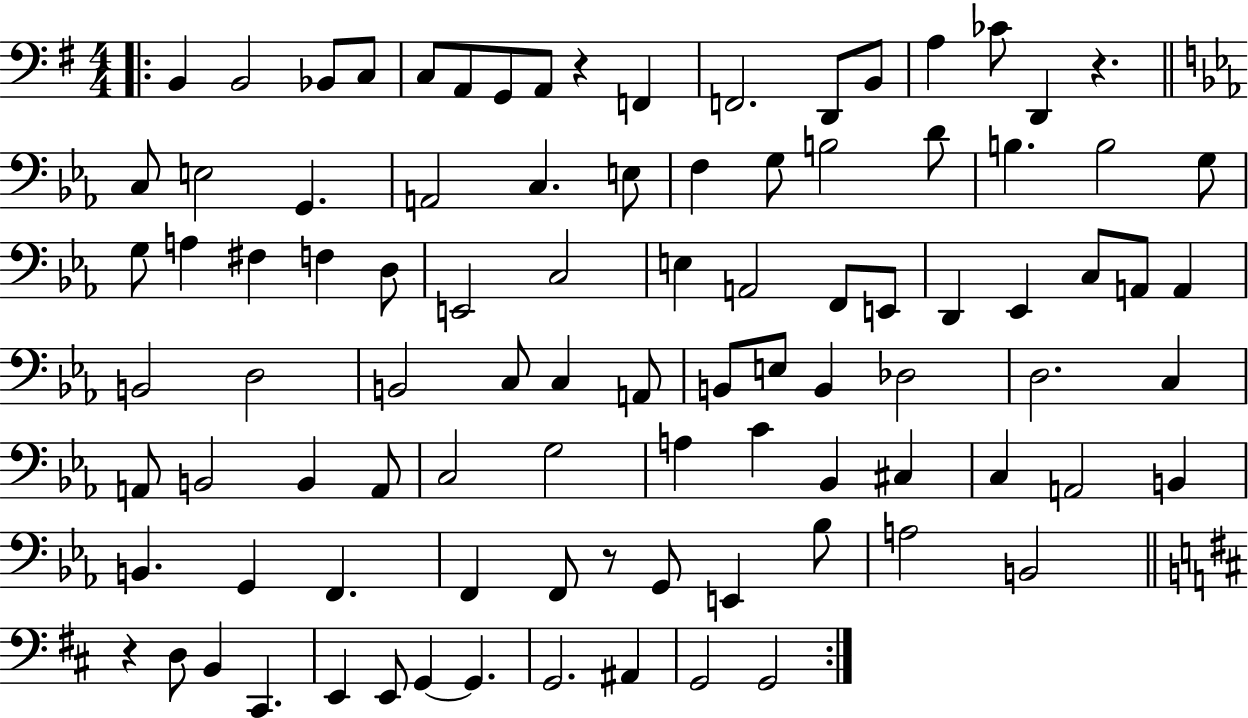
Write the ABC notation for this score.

X:1
T:
M:4/4
L:1/8
K:G clef=bass
|: B,,2 B,,4 _B,, C, | C, A,, G,, A,, z2 =F,,2 | =F,,6 D,, B,, | A,2 _C D,,2 z3 ||
K:Cm clef=bass
C, =E,4 G,,3 | =A,,4 C,3 =E, | F,2 G, =B,4 D | =B,3 =B,4 G, |
G, =A,2 ^F,2 =F,2 D, | =E,,4 C,4 | =E,2 =A,,4 F,, =E,, | D,,2 E,,2 C, =A,, =A,,2 |
=B,,4 D,4 | =B,,4 C, C,2 =A,, | =B,, =E, =B,,2 _D,4 | D,6 C,2 |
=A,, =B,,4 =B,,2 =A,, | C,4 G,4 | =A,2 C2 B,,2 ^C,2 | C,2 =A,,4 =B,,2 |
=B,,3 G,,2 F,,3 | F,,2 F,, z G,, =E,,2 B, | =A,4 =B,,4 ||
K:D clef=bass
z2 D, B,,2 C,,3 | E,,2 E,, G,,2- G,,3 | G,,6 ^A,,2 | G,,4 G,,4 :|